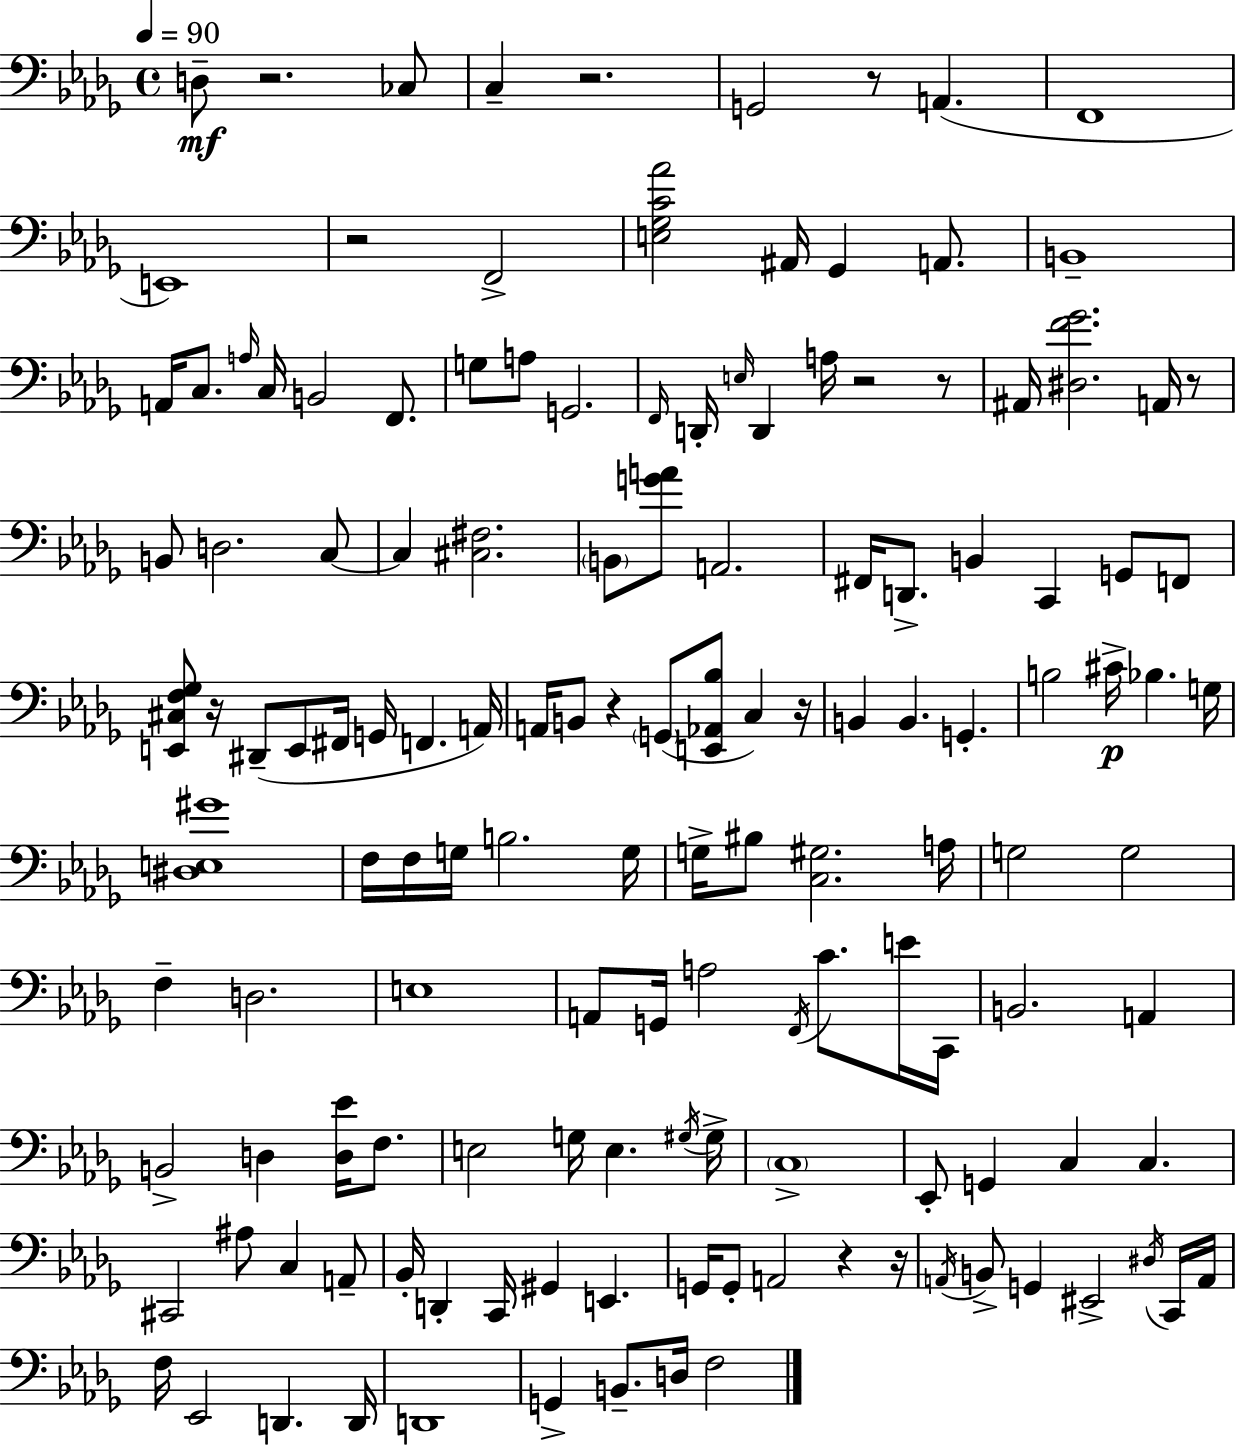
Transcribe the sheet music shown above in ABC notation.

X:1
T:
M:C
L:1/8
Q:1/4=90
K:Bbm clef=bass
!mf!!tenuto!=D, z6 _C, | !tenuto!C,2 z6 | =G,,4 z (=A,,3 | F,,8 |
=E,,8) | z4 !accent!F,,4 | [=E,G,CA]4 ^A,,/2 G,,2 =A,,3/2 | !tenuto!=B,,8 |
=A,,/2 C,3/2 {=A,/2} C,/2 =B,,4 F,,3/2 | =G, =A, =G,,6 | {F,,/2} .=D,,/2 {=E,/2} =D,,2 =A,/2 z4 z | ^A,,/2 [^D,FG]6 =A,,/2 z |
=B,, =D,6 C,- | C,2 [^C,^F,]6 | =B,, [=G=A] =A,,6 | ^F,,/2 !accent!=D,,3/2 =B,,2 C,,2 =G,, =F,, |
[=E,,^C,F,G,] z/2 (!tenuto!^D,, =E,, ^F,,/2 =G,,/2 =F,,3 =A,,/2) | =A,,/2 =B,, z2 (=G,, [=E,,_A,,_B,] C,2) z/2 | =B,,2 =B,,3 .=G,,3 | =B,4 !p!!accent!^C/2 _B,3 =G,/2 |
[^D,=E,^G]8 | F,/2 F,/2 =G,/2 =B,6 =G,/2 | !accent!=G,/2 ^B, [C,^G,]6 =A,/2 | =G,4 =G,4 |
!tenuto!F,2 =D,6 | =E,8 | =A,, =G,,/2 =A,4 {/F,,/2} C3/2 =E/2 C,,/2 | =B,,6 =A,,2 |
!accent!=B,,4 =D,2 [=D,E]/2 F,3/2 | =E,4 =G,/2 =E,3 {/^G,/2} !accent!^G,/2 | !accent!C,8 | .E,, =G,,2 C,2 C,3 |
^C,,4 ^A, =C,2 !tenuto!=A,, | .B,,/2 .=D,,2 C,,/2 ^G,,2 =E,,3 | =G,,/2 .=G,, =A,,4 z2 z/2 | {/=A,,/2} !accent!=B,, =G,,2 !accent!^E,,4 {/^D,/2} C,,/2 =A,,/2 |
F,/2 E,,4 =D,,3 =D,,/2 | =D,,8 | !accent!=G,,2 !tenuto!=B,,3/2 =D,/2 F,4 |]